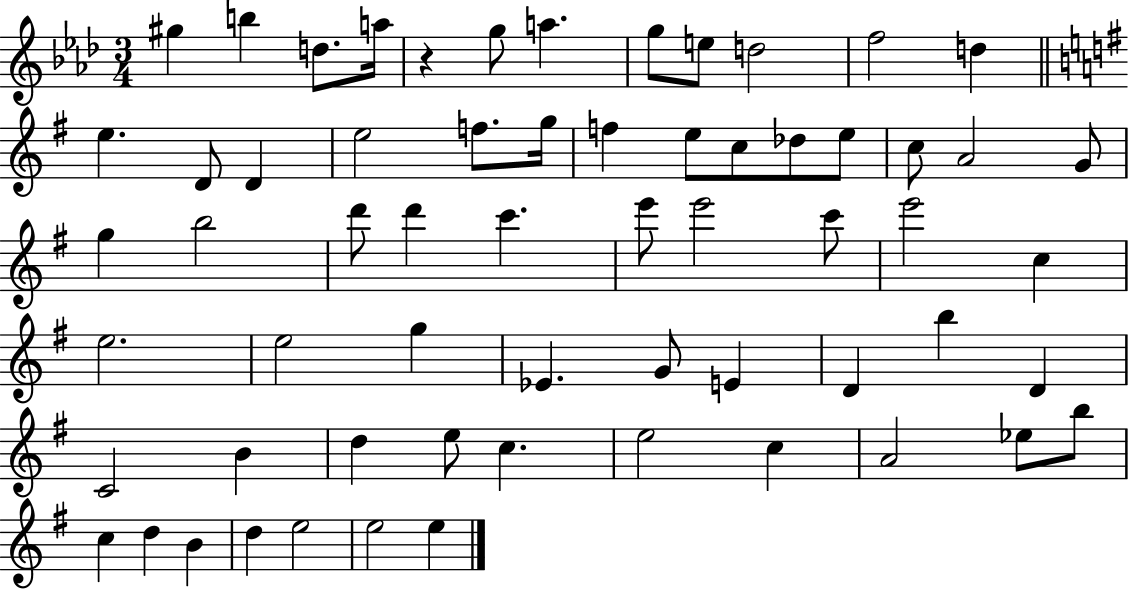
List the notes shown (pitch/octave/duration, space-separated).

G#5/q B5/q D5/e. A5/s R/q G5/e A5/q. G5/e E5/e D5/h F5/h D5/q E5/q. D4/e D4/q E5/h F5/e. G5/s F5/q E5/e C5/e Db5/e E5/e C5/e A4/h G4/e G5/q B5/h D6/e D6/q C6/q. E6/e E6/h C6/e E6/h C5/q E5/h. E5/h G5/q Eb4/q. G4/e E4/q D4/q B5/q D4/q C4/h B4/q D5/q E5/e C5/q. E5/h C5/q A4/h Eb5/e B5/e C5/q D5/q B4/q D5/q E5/h E5/h E5/q